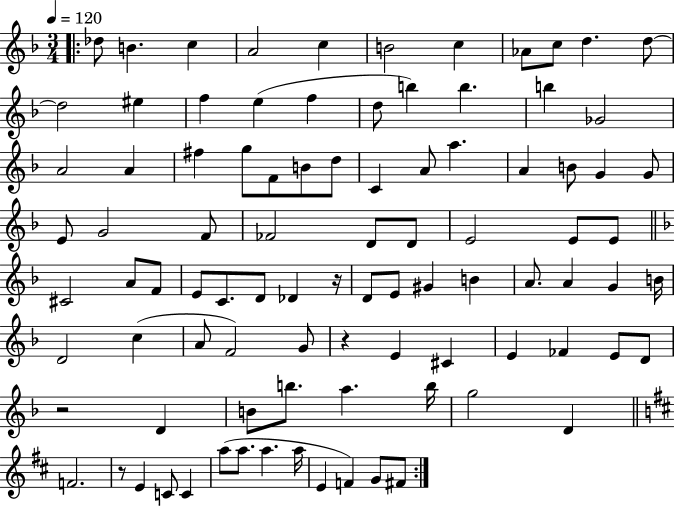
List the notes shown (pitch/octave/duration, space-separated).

Db5/e B4/q. C5/q A4/h C5/q B4/h C5/q Ab4/e C5/e D5/q. D5/e D5/h E#5/q F5/q E5/q F5/q D5/e B5/q B5/q. B5/q Gb4/h A4/h A4/q F#5/q G5/e F4/e B4/e D5/e C4/q A4/e A5/q. A4/q B4/e G4/q G4/e E4/e G4/h F4/e Fb4/h D4/e D4/e E4/h E4/e E4/e C#4/h A4/e F4/e E4/e C4/e. D4/e Db4/q R/s D4/e E4/e G#4/q B4/q A4/e. A4/q G4/q B4/s D4/h C5/q A4/e F4/h G4/e R/q E4/q C#4/q E4/q Fb4/q E4/e D4/e R/h D4/q B4/e B5/e. A5/q. B5/s G5/h D4/q F4/h. R/e E4/q C4/e C4/q A5/e A5/e. A5/q. A5/s E4/q F4/q G4/e F#4/e